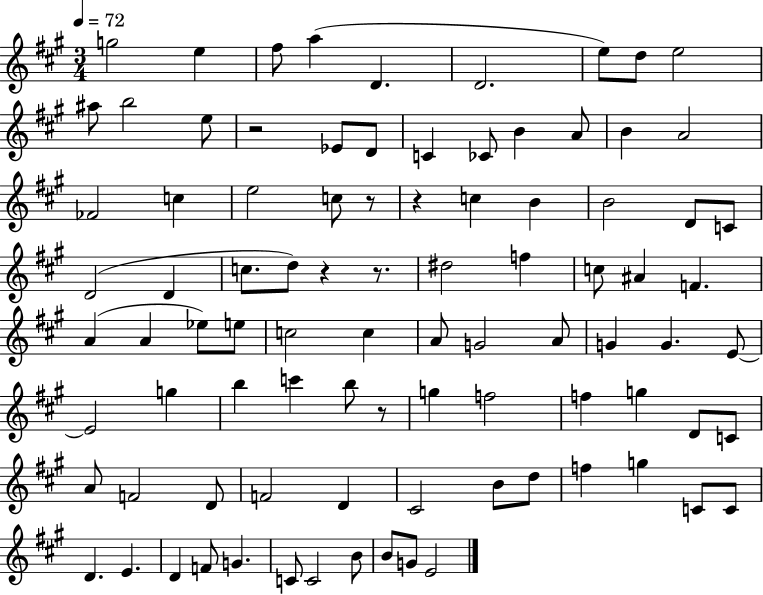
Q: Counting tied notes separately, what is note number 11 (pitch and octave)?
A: B5